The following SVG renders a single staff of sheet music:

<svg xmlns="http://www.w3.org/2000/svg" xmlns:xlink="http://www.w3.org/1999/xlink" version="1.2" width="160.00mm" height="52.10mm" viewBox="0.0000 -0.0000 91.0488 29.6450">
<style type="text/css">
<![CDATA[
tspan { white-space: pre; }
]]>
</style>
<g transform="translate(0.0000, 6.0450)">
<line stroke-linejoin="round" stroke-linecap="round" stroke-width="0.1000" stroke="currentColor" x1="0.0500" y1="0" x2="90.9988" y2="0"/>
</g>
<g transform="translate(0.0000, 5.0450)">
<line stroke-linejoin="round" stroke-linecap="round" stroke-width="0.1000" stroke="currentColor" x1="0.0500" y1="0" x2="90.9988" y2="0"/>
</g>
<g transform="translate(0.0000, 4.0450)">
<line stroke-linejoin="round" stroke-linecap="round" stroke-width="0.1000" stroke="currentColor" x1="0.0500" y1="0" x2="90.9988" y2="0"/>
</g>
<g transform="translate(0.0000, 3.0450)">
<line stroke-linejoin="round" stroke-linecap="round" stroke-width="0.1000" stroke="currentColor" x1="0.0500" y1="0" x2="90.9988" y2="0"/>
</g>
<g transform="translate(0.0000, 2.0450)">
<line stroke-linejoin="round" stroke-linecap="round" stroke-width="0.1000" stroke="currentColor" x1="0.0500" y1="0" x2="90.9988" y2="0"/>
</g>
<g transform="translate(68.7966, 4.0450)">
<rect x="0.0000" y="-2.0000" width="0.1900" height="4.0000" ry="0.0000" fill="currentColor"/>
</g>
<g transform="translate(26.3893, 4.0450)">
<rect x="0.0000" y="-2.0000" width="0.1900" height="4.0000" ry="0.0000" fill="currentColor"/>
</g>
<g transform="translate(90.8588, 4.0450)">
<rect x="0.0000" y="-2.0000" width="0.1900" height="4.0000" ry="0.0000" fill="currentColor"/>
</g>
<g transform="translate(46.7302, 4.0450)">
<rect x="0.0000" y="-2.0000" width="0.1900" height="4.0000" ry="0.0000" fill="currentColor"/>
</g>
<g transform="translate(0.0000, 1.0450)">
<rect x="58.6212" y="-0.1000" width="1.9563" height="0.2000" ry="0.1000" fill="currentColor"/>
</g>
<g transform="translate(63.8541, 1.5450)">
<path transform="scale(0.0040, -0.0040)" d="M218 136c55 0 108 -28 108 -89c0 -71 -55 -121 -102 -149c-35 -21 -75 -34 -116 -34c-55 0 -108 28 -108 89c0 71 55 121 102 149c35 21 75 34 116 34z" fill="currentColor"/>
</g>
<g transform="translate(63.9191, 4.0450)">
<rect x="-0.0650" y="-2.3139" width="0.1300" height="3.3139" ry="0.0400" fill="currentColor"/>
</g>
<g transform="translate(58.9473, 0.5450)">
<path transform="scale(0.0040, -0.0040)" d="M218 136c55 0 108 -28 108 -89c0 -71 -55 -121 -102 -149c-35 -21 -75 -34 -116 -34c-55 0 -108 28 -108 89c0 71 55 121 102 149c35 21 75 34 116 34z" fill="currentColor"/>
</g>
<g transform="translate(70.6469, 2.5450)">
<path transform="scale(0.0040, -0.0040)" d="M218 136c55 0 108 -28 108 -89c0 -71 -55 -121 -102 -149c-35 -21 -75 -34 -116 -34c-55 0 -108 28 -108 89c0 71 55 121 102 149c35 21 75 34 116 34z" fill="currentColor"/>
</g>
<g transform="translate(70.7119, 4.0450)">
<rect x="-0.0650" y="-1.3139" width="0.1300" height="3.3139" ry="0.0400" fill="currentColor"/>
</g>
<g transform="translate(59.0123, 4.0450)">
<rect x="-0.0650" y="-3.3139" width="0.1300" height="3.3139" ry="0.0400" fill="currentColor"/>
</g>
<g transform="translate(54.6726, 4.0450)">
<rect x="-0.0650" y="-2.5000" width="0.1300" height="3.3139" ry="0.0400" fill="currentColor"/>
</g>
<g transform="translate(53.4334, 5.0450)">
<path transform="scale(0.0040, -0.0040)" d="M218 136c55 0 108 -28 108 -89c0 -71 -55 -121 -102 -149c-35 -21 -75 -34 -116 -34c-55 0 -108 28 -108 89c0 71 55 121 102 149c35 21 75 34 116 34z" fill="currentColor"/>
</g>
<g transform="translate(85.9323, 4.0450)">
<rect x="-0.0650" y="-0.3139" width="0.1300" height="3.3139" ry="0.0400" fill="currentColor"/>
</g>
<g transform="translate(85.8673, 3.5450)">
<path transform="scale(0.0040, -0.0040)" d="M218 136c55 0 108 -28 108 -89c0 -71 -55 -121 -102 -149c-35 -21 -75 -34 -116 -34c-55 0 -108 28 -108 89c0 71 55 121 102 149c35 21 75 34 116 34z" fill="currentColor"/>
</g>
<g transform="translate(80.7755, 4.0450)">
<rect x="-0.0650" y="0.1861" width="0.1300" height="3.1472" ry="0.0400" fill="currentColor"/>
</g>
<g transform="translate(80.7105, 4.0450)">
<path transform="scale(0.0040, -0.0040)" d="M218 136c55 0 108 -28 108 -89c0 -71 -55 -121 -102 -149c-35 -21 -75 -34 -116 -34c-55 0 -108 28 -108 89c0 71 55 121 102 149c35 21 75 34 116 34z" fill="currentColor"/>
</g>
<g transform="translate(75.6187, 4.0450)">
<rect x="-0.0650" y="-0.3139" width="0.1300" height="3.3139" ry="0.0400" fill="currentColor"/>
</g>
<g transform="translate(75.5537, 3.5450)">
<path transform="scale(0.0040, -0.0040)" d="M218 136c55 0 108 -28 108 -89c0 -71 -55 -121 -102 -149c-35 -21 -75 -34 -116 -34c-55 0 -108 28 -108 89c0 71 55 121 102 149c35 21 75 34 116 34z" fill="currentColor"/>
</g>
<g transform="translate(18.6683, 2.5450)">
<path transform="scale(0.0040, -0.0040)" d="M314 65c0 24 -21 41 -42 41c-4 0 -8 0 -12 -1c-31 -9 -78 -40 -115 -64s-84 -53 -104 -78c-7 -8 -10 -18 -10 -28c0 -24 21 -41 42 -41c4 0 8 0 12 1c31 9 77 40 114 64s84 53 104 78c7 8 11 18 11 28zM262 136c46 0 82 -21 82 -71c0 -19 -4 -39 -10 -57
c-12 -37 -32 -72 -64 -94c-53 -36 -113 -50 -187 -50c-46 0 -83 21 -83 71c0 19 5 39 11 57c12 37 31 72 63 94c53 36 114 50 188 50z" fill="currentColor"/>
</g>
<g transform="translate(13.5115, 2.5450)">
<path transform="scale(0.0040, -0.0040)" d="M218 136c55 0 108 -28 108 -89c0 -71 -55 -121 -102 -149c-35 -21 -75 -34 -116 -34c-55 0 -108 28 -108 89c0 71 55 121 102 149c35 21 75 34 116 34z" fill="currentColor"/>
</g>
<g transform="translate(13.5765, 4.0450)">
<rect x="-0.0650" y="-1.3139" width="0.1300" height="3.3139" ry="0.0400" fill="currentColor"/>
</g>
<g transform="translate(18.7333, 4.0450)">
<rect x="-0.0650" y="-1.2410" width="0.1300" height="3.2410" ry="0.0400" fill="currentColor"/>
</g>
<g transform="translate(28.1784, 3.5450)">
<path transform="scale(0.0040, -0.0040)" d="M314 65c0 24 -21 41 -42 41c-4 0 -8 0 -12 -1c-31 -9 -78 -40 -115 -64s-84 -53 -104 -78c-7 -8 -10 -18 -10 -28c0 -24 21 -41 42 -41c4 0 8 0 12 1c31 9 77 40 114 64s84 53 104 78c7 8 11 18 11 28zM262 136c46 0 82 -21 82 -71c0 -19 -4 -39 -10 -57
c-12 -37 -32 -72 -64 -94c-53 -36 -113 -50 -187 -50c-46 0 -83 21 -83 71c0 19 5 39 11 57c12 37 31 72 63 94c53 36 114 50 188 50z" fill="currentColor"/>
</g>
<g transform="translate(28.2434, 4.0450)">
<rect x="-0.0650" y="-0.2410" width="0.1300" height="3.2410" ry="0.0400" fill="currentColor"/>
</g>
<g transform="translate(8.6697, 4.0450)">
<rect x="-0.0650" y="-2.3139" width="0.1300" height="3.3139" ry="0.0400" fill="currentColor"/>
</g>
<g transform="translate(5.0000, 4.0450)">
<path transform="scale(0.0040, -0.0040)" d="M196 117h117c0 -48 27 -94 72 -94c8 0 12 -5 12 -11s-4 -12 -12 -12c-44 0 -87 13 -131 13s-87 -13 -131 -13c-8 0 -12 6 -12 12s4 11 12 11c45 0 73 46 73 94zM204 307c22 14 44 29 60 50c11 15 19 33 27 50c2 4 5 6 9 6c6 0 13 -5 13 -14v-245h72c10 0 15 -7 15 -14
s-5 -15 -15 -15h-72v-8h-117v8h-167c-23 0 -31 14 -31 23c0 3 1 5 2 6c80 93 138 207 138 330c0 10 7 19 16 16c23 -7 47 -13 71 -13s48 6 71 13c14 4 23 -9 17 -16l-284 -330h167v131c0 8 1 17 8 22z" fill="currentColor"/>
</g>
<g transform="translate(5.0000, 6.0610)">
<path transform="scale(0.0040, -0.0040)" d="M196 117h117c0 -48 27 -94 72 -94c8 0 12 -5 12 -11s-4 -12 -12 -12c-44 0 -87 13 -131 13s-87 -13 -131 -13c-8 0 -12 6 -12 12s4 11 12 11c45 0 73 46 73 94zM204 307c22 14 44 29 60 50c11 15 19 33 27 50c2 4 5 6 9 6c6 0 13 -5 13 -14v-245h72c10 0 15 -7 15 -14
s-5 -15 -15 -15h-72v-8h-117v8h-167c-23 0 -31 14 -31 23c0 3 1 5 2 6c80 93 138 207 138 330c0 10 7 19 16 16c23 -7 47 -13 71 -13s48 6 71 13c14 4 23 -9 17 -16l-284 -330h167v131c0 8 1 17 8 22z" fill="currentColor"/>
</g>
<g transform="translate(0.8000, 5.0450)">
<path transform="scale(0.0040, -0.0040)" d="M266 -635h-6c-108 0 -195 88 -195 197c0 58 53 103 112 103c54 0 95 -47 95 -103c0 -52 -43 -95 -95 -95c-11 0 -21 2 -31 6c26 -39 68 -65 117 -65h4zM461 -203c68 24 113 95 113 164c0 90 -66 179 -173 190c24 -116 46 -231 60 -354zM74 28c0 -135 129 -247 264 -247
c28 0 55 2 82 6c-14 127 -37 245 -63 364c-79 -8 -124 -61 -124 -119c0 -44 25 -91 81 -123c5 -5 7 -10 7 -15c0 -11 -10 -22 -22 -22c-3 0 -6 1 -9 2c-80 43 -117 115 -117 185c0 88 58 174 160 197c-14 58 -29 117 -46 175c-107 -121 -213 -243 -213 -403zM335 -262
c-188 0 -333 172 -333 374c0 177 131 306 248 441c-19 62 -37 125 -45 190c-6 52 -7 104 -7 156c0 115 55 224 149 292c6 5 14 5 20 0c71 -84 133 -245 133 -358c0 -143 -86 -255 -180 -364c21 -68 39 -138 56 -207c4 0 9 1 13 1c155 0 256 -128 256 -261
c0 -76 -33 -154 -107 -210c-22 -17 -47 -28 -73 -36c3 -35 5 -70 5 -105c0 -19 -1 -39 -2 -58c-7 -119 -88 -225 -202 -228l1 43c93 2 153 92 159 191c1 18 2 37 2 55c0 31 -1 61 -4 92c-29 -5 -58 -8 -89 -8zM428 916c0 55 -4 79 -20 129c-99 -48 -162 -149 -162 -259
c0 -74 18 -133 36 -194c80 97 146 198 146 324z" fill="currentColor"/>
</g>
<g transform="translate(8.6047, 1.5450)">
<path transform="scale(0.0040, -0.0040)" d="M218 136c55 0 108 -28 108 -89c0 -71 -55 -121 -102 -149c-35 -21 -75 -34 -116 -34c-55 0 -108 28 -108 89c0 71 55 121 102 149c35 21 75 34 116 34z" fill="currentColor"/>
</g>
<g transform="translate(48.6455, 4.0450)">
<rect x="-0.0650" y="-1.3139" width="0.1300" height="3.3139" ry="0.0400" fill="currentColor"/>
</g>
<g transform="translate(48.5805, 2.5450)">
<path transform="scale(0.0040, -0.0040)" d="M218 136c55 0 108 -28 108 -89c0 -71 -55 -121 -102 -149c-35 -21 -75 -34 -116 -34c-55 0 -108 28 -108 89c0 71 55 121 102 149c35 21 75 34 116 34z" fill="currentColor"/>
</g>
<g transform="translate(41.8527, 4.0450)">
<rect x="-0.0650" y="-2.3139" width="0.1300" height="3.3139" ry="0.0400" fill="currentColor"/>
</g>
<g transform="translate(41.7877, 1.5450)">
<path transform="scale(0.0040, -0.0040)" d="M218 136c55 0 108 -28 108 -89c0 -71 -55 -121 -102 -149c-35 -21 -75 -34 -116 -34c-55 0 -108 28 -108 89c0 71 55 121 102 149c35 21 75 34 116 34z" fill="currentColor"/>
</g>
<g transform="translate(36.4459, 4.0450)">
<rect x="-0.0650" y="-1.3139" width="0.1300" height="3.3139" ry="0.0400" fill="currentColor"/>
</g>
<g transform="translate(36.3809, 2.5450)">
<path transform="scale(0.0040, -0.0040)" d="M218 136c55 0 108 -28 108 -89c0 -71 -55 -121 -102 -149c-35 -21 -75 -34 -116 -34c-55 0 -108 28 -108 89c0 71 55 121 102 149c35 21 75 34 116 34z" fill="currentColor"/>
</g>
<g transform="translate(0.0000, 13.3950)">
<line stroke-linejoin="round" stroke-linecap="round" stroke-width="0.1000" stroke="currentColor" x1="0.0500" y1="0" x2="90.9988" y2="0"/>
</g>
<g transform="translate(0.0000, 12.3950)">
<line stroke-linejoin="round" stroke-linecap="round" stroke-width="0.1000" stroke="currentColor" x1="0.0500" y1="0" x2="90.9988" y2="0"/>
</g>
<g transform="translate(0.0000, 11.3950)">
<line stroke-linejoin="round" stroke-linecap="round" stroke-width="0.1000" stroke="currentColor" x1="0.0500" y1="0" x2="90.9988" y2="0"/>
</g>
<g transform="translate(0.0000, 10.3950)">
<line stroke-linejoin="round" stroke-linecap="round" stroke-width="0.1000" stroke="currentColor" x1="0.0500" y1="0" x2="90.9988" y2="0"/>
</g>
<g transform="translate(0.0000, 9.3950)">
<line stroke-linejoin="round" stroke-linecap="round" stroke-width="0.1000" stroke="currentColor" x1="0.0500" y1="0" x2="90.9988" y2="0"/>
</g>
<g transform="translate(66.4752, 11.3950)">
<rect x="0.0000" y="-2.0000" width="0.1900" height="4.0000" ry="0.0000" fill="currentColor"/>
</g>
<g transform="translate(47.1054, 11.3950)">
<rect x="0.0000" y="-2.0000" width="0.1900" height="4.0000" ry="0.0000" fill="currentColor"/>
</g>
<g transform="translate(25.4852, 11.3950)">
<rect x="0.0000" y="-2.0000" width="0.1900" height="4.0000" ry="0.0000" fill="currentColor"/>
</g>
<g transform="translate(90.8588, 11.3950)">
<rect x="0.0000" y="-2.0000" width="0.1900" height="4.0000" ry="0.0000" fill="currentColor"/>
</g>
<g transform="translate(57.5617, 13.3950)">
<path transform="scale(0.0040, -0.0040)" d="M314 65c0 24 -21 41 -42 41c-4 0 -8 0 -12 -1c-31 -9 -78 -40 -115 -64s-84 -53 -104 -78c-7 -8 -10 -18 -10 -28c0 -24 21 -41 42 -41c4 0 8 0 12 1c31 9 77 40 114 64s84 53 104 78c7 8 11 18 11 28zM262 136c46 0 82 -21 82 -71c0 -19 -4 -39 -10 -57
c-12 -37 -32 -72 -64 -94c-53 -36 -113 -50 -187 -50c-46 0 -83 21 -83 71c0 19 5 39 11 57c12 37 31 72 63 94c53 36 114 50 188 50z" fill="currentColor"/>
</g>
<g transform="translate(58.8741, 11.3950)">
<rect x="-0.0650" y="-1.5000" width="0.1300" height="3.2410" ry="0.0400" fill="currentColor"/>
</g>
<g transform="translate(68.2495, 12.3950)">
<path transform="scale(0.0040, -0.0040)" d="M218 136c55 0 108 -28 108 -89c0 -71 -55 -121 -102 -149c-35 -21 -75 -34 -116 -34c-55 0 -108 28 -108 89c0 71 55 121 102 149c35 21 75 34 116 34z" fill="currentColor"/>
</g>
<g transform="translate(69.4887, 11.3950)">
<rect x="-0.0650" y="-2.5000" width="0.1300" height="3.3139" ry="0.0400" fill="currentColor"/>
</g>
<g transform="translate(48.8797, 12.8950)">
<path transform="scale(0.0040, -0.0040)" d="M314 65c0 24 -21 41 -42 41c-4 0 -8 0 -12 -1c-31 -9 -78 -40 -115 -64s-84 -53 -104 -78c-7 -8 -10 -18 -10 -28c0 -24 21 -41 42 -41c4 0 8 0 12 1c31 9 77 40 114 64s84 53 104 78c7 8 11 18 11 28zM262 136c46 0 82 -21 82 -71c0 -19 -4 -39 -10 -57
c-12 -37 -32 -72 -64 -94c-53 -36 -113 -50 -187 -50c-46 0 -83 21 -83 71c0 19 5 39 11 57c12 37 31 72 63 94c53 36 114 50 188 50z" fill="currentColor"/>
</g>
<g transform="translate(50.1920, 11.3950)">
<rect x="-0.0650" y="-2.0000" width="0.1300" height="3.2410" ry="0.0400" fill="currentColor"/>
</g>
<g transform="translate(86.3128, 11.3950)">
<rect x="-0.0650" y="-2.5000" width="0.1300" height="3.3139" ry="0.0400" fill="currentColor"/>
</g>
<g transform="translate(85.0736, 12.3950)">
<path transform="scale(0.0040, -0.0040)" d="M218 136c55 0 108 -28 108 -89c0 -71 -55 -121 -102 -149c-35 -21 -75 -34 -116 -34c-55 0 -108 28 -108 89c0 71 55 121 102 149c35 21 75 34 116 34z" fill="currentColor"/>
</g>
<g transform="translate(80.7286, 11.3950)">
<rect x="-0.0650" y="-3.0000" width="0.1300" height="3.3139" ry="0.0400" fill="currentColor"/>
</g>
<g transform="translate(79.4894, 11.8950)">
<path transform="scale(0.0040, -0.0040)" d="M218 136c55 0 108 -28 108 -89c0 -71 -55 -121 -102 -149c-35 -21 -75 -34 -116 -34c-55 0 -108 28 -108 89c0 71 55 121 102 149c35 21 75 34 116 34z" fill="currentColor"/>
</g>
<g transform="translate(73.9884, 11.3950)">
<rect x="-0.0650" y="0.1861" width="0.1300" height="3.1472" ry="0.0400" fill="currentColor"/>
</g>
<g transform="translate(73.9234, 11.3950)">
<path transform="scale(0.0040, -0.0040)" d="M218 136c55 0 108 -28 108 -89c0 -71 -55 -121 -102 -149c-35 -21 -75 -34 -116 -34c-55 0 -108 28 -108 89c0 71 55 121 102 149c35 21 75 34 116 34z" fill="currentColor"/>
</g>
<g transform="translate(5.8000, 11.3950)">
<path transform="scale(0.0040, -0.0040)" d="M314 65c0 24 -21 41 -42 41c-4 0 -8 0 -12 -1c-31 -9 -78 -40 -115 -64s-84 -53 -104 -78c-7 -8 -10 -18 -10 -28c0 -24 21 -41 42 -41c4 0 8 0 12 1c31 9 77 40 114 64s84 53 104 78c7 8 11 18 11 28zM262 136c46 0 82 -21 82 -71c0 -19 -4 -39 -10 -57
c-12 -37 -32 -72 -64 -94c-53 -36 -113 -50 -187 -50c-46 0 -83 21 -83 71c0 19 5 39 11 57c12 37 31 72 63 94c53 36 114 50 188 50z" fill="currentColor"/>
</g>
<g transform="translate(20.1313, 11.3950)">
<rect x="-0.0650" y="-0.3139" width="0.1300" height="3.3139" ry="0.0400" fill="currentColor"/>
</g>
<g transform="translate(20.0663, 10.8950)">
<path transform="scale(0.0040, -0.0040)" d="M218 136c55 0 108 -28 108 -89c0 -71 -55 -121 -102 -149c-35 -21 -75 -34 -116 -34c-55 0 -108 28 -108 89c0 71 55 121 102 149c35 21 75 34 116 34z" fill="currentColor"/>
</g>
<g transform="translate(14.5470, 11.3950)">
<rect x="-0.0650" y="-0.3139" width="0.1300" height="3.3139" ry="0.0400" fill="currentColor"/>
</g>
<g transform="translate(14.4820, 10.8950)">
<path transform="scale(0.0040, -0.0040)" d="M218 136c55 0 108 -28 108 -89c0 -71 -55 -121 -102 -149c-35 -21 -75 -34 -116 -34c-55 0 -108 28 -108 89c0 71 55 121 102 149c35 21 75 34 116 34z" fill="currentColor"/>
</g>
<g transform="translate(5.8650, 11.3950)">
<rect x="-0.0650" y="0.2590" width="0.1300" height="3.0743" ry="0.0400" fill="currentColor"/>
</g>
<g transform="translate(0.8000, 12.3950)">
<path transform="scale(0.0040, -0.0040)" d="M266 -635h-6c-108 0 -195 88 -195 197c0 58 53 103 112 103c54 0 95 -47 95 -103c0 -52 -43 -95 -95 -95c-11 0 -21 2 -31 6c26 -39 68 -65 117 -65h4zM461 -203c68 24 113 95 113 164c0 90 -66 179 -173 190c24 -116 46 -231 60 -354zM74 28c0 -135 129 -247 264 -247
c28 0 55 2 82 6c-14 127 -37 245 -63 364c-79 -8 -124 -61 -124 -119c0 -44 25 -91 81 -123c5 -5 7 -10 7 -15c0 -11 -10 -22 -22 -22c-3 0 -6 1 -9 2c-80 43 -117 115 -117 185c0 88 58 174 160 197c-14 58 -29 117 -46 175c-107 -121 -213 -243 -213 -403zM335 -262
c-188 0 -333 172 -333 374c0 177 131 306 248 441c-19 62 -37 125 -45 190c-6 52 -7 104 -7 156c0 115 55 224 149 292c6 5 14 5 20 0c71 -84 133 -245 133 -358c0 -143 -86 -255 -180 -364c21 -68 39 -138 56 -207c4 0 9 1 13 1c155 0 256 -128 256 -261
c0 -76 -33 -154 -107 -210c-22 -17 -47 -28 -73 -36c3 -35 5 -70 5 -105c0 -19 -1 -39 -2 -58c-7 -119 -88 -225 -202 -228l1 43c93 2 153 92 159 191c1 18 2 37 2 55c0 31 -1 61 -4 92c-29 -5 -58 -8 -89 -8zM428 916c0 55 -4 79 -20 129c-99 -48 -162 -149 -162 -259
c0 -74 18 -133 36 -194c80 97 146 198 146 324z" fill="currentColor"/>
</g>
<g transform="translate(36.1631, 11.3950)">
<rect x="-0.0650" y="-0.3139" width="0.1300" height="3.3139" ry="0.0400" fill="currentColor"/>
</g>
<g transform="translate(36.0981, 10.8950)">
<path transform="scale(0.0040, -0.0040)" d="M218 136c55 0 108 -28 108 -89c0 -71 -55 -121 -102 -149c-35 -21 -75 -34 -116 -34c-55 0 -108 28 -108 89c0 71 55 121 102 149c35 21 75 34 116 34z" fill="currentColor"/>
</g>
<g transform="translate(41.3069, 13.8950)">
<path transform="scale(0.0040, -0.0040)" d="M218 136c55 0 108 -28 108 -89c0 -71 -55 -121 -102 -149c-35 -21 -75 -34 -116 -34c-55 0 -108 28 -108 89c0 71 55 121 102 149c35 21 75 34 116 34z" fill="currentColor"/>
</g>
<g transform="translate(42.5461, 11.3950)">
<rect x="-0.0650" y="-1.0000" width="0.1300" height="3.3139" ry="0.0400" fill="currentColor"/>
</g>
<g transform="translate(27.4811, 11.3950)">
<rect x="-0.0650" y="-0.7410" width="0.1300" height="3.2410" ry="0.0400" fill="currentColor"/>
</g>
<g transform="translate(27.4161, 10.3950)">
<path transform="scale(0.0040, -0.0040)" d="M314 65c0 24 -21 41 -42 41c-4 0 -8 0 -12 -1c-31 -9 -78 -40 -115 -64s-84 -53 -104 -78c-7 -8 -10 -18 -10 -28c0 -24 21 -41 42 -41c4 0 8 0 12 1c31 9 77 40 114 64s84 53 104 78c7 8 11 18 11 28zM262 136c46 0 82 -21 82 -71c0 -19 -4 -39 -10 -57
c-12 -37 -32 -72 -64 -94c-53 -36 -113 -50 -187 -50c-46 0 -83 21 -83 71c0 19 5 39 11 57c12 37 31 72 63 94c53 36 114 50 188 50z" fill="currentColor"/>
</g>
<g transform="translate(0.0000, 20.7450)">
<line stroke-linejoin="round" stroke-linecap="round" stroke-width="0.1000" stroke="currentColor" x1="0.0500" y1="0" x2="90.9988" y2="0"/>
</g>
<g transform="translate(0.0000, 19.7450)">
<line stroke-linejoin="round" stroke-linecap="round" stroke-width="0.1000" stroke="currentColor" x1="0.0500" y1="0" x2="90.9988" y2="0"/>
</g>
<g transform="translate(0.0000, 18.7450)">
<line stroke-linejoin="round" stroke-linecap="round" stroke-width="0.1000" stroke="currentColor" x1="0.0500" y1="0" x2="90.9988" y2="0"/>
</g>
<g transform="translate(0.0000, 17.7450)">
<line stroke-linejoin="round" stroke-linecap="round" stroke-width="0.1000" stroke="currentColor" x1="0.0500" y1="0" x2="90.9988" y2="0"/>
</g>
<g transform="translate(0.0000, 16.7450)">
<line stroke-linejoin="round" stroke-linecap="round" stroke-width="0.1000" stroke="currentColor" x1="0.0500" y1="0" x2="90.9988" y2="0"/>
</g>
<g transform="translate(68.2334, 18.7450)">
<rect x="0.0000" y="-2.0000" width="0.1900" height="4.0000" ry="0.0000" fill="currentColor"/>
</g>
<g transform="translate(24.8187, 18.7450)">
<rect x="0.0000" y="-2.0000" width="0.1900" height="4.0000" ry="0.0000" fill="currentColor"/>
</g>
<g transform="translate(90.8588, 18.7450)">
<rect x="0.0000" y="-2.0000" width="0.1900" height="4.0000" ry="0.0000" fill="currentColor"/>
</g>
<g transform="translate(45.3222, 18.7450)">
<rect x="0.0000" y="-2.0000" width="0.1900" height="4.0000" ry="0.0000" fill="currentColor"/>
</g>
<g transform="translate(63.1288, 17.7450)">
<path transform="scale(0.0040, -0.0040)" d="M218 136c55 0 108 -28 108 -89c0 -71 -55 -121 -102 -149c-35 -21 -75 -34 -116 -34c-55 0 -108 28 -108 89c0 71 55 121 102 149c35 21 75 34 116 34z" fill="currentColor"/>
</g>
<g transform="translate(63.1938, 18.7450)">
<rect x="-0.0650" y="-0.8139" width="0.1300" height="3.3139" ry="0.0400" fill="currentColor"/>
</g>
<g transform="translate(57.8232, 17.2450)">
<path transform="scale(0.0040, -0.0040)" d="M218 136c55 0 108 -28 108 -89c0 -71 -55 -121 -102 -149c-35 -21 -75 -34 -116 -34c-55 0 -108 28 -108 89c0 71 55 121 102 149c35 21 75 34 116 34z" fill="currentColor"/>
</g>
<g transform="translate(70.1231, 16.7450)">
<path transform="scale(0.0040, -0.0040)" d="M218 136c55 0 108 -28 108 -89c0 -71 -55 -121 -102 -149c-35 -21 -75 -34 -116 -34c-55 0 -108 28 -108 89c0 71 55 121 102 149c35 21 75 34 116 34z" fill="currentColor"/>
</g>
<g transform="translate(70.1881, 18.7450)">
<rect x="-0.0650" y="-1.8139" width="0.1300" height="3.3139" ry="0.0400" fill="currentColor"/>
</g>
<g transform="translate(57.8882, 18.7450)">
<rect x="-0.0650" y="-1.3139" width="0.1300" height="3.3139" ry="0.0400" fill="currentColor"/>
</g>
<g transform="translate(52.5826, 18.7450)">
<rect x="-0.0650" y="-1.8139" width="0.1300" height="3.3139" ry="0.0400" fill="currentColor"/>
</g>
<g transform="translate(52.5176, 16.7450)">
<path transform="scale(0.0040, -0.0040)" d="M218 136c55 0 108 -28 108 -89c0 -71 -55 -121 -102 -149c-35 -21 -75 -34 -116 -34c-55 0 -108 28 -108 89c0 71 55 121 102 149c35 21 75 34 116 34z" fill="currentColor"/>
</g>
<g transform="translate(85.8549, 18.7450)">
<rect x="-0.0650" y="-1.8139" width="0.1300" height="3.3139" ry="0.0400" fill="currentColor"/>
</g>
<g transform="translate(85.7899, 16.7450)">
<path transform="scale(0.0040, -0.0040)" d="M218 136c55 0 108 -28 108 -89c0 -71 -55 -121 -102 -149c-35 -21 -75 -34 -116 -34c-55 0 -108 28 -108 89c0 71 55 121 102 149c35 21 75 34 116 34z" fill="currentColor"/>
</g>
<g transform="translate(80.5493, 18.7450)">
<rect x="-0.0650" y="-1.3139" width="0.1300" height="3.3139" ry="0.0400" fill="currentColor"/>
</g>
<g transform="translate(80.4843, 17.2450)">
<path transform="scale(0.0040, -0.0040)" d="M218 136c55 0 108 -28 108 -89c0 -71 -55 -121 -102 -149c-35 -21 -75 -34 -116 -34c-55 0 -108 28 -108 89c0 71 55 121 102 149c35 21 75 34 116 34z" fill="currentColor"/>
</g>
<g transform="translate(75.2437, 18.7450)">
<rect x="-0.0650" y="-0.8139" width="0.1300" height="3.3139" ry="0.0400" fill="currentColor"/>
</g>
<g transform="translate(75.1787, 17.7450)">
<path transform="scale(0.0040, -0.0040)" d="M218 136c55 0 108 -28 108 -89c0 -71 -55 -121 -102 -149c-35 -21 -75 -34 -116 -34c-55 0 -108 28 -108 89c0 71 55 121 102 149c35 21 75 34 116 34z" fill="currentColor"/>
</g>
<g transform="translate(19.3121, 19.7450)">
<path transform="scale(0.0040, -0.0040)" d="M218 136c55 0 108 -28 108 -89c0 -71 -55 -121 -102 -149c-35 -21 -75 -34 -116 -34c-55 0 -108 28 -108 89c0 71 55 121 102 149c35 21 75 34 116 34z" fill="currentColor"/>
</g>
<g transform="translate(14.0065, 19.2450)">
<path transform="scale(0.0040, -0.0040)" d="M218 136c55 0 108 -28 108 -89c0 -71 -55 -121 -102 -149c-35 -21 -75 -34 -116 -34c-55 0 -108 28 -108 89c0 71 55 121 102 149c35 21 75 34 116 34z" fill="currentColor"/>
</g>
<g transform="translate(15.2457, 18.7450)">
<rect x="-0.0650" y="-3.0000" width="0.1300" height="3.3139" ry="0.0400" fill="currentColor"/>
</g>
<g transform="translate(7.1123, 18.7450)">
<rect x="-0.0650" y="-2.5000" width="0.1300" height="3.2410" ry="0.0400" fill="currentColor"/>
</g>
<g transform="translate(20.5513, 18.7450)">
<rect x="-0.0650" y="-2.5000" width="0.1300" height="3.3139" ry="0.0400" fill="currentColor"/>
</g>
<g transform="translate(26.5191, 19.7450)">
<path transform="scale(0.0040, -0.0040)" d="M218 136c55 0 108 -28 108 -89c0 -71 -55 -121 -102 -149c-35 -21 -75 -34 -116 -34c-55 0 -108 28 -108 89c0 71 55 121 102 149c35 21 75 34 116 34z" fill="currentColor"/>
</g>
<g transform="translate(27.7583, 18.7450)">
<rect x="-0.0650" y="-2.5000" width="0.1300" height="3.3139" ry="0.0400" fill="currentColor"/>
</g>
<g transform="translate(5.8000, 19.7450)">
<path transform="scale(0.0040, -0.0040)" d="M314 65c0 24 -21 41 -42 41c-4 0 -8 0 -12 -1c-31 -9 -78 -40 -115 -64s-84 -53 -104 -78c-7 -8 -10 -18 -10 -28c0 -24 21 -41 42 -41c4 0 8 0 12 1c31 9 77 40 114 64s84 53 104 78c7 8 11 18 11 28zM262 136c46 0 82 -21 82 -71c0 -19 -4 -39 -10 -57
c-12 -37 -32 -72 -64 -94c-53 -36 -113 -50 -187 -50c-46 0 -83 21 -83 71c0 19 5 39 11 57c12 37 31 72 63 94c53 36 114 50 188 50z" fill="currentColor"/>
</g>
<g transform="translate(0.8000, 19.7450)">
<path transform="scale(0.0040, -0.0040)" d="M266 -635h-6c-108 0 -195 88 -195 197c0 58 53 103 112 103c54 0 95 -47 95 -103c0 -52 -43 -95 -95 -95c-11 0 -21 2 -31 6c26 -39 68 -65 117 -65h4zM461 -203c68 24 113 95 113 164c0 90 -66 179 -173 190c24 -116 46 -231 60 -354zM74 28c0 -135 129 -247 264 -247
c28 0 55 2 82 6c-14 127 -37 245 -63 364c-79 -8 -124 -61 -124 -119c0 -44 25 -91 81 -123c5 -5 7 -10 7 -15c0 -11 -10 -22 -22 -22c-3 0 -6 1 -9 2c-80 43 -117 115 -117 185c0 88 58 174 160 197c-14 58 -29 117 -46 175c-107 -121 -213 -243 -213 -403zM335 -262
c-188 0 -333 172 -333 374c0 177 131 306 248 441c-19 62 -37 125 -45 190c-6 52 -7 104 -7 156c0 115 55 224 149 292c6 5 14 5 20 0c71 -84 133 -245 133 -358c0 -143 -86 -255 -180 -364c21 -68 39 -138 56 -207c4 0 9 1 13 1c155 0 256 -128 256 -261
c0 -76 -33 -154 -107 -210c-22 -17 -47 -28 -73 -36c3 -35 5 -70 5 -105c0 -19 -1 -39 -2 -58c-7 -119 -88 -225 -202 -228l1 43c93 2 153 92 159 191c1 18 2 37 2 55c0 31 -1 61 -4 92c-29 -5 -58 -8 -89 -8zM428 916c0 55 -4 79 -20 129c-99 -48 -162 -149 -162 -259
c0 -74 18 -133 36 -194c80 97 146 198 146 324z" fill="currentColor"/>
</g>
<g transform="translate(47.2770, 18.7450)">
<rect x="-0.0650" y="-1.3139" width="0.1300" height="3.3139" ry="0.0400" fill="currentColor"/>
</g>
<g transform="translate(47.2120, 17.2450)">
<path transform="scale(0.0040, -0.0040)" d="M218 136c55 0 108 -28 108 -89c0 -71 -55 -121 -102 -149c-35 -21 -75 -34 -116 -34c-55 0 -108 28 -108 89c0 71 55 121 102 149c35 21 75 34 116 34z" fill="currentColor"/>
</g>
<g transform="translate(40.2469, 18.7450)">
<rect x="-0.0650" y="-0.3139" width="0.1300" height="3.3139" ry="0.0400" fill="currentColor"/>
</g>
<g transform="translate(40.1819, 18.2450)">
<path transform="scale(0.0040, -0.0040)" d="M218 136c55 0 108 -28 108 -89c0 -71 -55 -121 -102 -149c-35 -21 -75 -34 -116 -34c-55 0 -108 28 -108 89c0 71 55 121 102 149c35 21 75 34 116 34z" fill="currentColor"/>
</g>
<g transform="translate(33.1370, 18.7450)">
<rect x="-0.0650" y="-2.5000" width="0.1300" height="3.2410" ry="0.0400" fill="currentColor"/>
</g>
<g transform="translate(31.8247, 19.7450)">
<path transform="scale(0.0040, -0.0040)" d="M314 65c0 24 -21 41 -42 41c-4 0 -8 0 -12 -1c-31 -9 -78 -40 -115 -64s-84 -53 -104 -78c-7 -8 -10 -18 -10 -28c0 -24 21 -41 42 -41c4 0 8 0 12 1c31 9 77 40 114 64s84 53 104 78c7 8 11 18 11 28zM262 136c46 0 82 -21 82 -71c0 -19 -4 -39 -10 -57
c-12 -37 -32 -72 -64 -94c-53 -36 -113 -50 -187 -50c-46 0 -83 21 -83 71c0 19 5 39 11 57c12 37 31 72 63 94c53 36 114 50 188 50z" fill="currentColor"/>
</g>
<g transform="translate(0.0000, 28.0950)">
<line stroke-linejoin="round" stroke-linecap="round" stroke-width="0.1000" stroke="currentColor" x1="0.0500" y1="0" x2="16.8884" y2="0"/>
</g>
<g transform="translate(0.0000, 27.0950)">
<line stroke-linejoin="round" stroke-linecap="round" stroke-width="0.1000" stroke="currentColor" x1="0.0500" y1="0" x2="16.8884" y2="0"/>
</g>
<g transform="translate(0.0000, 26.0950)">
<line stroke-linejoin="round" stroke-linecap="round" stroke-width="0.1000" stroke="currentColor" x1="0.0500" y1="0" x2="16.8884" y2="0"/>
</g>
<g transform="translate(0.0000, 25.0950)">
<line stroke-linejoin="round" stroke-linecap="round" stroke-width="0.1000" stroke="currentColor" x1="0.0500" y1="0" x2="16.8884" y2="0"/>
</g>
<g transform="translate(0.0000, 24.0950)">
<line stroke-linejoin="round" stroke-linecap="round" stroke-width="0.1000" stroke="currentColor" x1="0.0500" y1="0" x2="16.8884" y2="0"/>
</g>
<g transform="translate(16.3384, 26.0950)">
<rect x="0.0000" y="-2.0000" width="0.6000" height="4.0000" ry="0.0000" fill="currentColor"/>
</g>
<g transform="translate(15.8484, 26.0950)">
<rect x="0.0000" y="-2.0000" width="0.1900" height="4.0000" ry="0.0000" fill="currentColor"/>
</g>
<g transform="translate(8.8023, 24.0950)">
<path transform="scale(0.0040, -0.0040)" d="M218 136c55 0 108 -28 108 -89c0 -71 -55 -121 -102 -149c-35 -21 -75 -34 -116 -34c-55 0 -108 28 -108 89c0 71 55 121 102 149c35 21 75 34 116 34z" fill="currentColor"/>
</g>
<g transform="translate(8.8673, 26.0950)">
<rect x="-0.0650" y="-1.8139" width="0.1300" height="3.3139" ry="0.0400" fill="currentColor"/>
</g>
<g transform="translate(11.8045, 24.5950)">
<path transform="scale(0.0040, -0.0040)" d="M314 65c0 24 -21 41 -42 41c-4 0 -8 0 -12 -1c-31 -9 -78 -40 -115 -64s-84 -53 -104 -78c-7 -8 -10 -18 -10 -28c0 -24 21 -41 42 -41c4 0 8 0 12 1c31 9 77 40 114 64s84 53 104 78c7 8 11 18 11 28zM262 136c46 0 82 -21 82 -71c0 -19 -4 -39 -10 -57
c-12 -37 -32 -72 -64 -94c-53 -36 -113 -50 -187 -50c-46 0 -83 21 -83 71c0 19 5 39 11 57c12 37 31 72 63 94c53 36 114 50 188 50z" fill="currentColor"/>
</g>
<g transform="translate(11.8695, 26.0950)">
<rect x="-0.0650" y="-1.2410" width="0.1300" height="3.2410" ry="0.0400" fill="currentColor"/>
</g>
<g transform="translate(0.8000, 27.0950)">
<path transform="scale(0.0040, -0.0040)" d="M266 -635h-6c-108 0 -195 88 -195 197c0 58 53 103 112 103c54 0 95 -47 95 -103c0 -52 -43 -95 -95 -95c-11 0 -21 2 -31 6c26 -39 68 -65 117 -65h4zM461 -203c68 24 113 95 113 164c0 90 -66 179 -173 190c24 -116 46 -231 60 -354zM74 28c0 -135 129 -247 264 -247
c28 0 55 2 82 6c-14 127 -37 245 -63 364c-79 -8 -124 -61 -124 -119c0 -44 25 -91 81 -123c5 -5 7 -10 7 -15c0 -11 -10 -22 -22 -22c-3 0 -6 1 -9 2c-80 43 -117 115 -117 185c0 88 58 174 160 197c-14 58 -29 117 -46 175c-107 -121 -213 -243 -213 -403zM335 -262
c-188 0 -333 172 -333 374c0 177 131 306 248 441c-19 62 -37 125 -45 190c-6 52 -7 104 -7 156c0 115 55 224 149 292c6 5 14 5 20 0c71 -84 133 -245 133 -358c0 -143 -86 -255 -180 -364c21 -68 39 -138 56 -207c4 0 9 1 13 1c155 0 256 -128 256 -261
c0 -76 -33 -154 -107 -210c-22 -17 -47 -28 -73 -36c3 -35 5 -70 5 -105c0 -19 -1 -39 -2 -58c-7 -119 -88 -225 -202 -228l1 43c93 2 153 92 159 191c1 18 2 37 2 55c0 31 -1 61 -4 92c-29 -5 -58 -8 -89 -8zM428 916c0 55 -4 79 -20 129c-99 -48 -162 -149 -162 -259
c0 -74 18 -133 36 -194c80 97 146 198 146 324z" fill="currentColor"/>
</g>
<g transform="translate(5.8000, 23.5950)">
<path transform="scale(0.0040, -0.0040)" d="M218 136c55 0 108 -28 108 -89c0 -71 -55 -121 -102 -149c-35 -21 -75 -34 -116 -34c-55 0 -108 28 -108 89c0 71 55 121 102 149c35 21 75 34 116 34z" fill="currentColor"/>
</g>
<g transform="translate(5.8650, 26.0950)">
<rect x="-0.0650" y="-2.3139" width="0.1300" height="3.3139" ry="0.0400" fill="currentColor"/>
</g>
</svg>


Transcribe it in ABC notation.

X:1
T:
M:4/4
L:1/8
K:C
g2 e2 e4 | c4 e2 g2 | e2 G2 b2 g2 | e2 c2 B2 c2 |
B4 c2 c2 | d4 c2 D2 | F4 E4 | G2 B2 A2 G2 |
G4 A2 G2 | G2 G4 c2 | e2 f2 e2 d2 | f2 d2 e2 f2 |
g2 f2 e4 |]